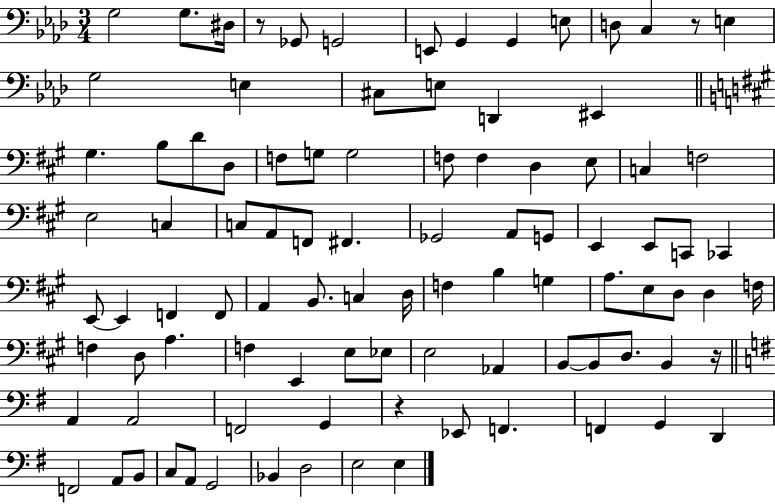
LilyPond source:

{
  \clef bass
  \numericTimeSignature
  \time 3/4
  \key aes \major
  g2 g8. dis16 | r8 ges,8 g,2 | e,8 g,4 g,4 e8 | d8 c4 r8 e4 | \break g2 e4 | cis8 e8 d,4 eis,4 | \bar "||" \break \key a \major gis4. b8 d'8 d8 | f8 g8 g2 | f8 f4 d4 e8 | c4 f2 | \break e2 c4 | c8 a,8 f,8 fis,4. | ges,2 a,8 g,8 | e,4 e,8 c,8 ces,4 | \break e,8~ e,4 f,4 f,8 | a,4 b,8. c4 d16 | f4 b4 g4 | a8. e8 d8 d4 f16 | \break f4 d8 a4. | f4 e,4 e8 ees8 | e2 aes,4 | b,8~ b,8 d8. b,4 r16 | \break \bar "||" \break \key e \minor a,4 a,2 | f,2 g,4 | r4 ees,8 f,4. | f,4 g,4 d,4 | \break f,2 a,8 b,8 | c8 a,8 g,2 | bes,4 d2 | e2 e4 | \break \bar "|."
}